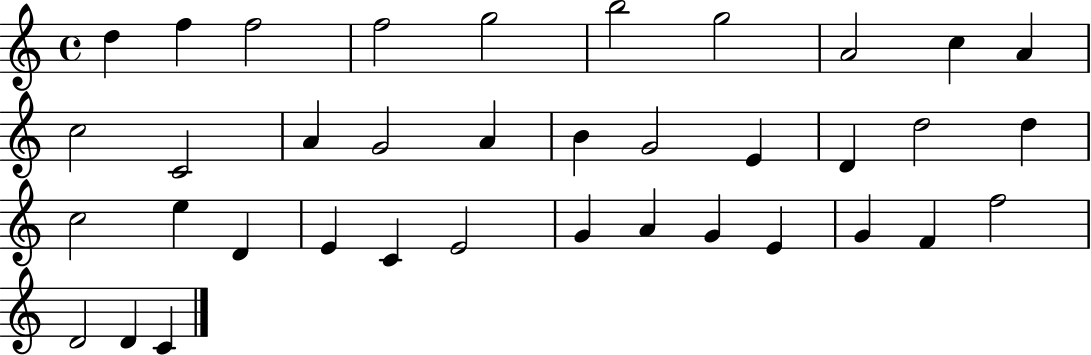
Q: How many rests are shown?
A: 0